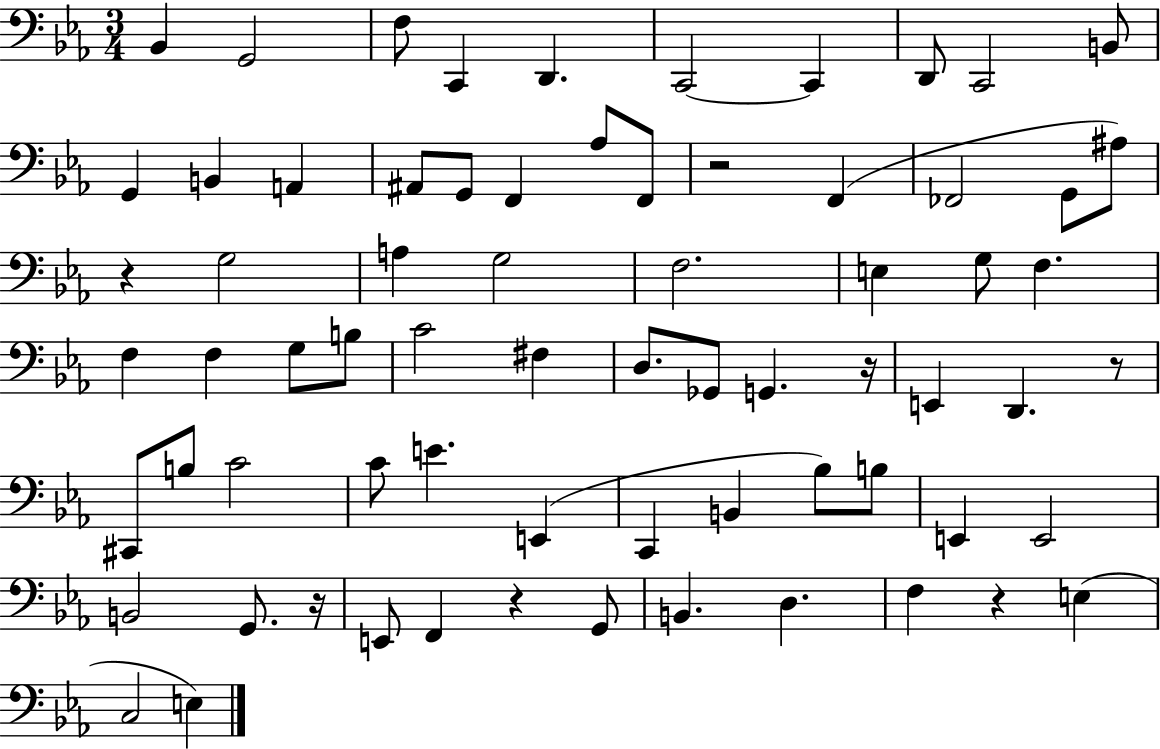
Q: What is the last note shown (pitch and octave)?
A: E3